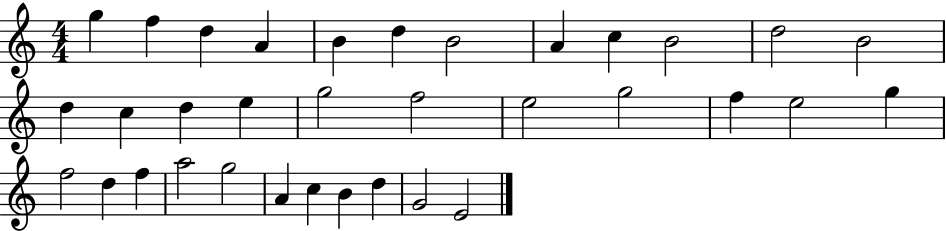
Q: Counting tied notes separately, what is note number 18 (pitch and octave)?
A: F5